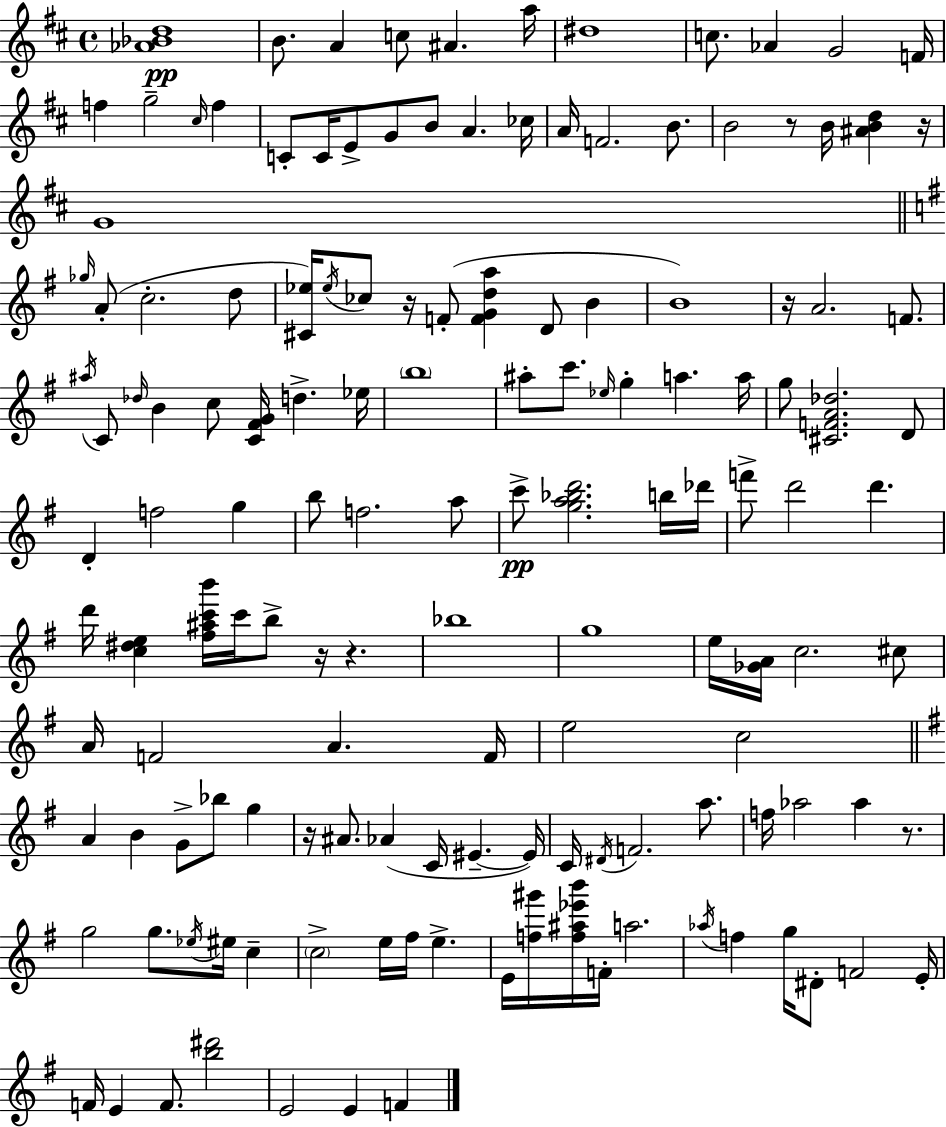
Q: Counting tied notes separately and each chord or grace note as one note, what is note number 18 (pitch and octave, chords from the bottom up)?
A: E4